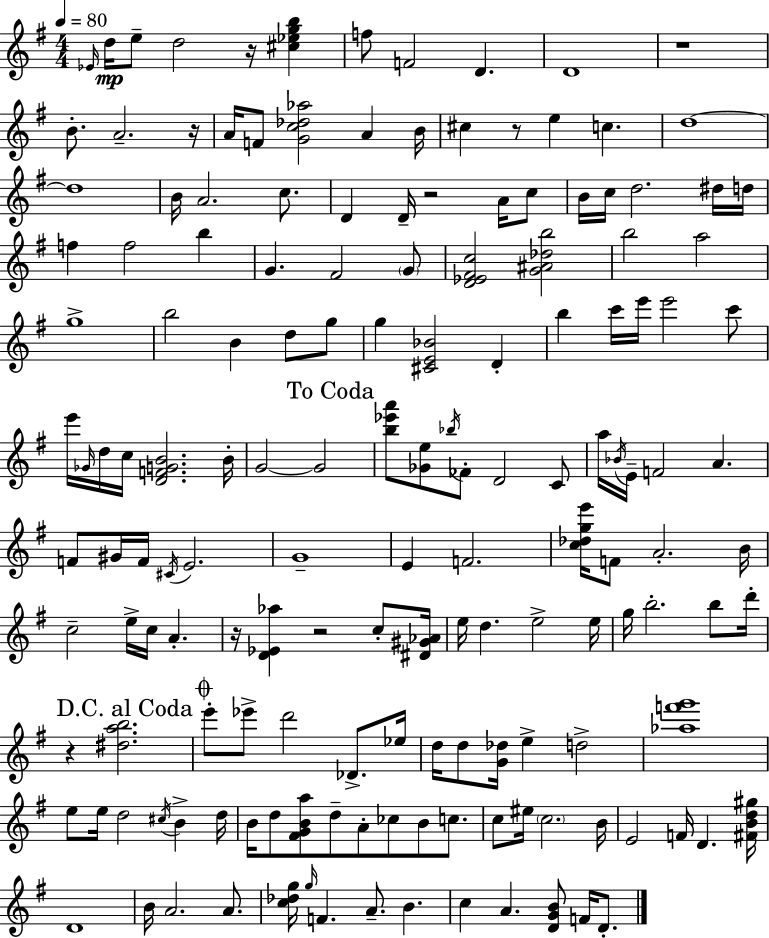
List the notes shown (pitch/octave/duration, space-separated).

{Eb4/s} D5/s E5/e D5/h R/s [C#5,Eb5,G5,B5]/q F5/e F4/h D4/q. D4/w R/w B4/e. A4/h. R/s A4/s F4/e [G4,C5,Db5,Ab5]/h A4/q B4/s C#5/q R/e E5/q C5/q. D5/w D5/w B4/s A4/h. C5/e. D4/q D4/s R/h A4/s C5/e B4/s C5/s D5/h. D#5/s D5/s F5/q F5/h B5/q G4/q. F#4/h G4/e [D4,Eb4,F#4,C5]/h [G4,A#4,Db5,B5]/h B5/h A5/h G5/w B5/h B4/q D5/e G5/e G5/q [C#4,E4,Bb4]/h D4/q B5/q C6/s E6/s E6/h C6/e E6/s {Gb4/s} D5/s C5/s [D4,F4,G4,B4]/h. B4/s G4/h G4/h [B5,Eb6,A6]/e [Gb4,E5]/e {Bb5/s} Fb4/e D4/h C4/e A5/s {Bb4/s} E4/s F4/h A4/q. F4/e G#4/s F4/s {C#4/s} E4/h. G4/w E4/q F4/h. [C5,Db5,G5,E6]/s F4/e A4/h. B4/s C5/h E5/s C5/s A4/q. R/s [D4,Eb4,Ab5]/q R/h C5/e [D#4,G#4,Ab4]/s E5/s D5/q. E5/h E5/s G5/s B5/h. B5/e D6/s R/q [D#5,A5,B5]/h. E6/e Eb6/e D6/h Db4/e. Eb5/s D5/s D5/e [G4,Db5]/s E5/q D5/h [Ab5,F6,G6]/w E5/e E5/s D5/h {C#5/s} B4/q D5/s B4/s D5/e [F#4,G4,B4,A5]/e D5/e A4/e Cb5/e B4/e C5/e. C5/e E#5/s C5/h. B4/s E4/h F4/s D4/q. [F#4,B4,D5,G#5]/s D4/w B4/s A4/h. A4/e. [C5,Db5,G5]/s {G5/s} F4/q. A4/e. B4/q. C5/q A4/q. [D4,G4,B4]/e F4/s D4/e.